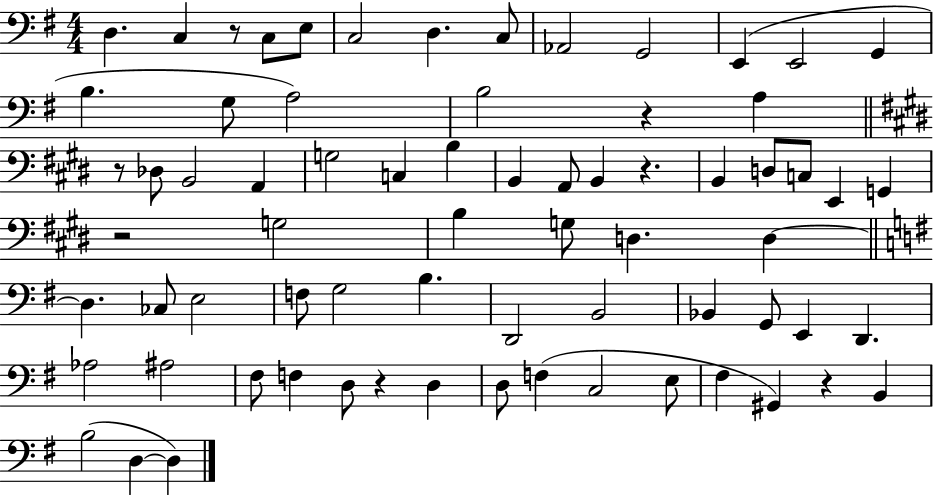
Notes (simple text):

D3/q. C3/q R/e C3/e E3/e C3/h D3/q. C3/e Ab2/h G2/h E2/q E2/h G2/q B3/q. G3/e A3/h B3/h R/q A3/q R/e Db3/e B2/h A2/q G3/h C3/q B3/q B2/q A2/e B2/q R/q. B2/q D3/e C3/e E2/q G2/q R/h G3/h B3/q G3/e D3/q. D3/q D3/q. Cb3/e E3/h F3/e G3/h B3/q. D2/h B2/h Bb2/q G2/e E2/q D2/q. Ab3/h A#3/h F#3/e F3/q D3/e R/q D3/q D3/e F3/q C3/h E3/e F#3/q G#2/q R/q B2/q B3/h D3/q D3/q